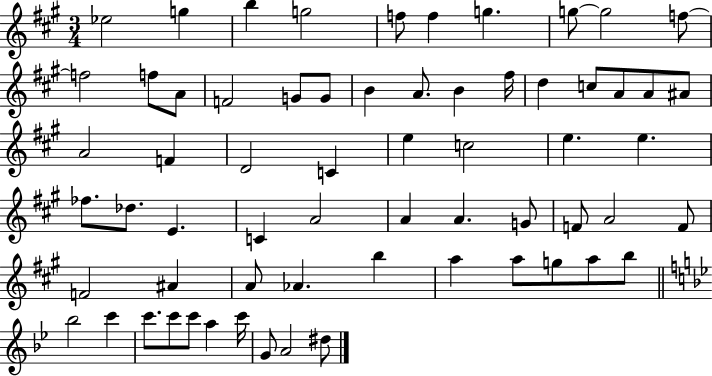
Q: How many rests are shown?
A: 0